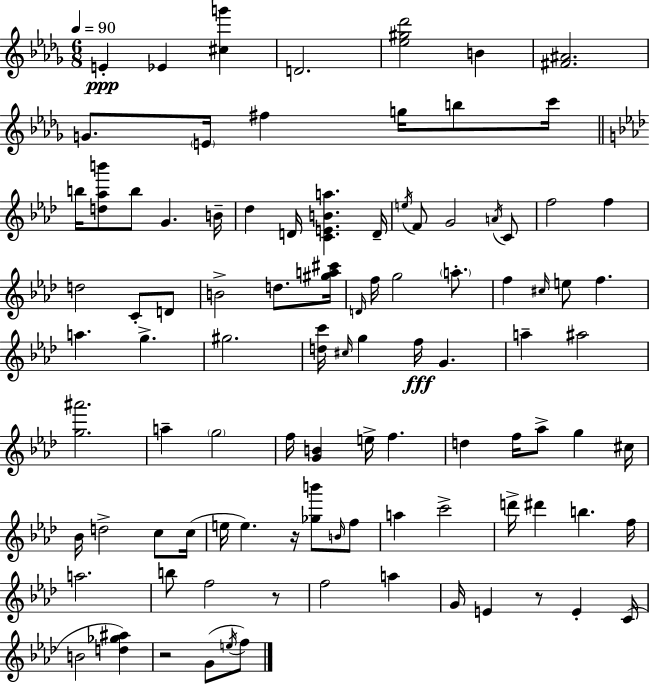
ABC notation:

X:1
T:
M:6/8
L:1/8
Q:1/4=90
K:Bbm
!ppp!.=E2 _E2 [^c=g']2 | =D6 | [e^gd']4 =B2 | [^F^A]6 |
=G3/2 =E/2 ^f2 =g/2 =b c'/2 ||
K:Fm
=b/2 [=da=b'] =b G3 !tenuto!=B/2 | d2 =D/2 [C=E=B=a]3 !tenuto!=D/2 | {/=e/2} F G4 {/=A/2} C | f4 f2 |
=d4 .C =D | !accent!=B4 =d3/2 [^g=a^c']/2 | {=D/2} f/2 g4 .=a3/2 | f2 {^c/2} =e f3 |
=a3 !accent!g3 | ^g6 | [=dc']/2 {^c/2} g2 !fff!f/2 G3 | !tenuto!=a2 ^a4 |
[g^a']6 | !tenuto!=a2 g4 | f/2 [G=B]2 !accent!=e/2 f3 | =d2 f/2 !accent!a g2 ^c/2 |
B/2 !accent!=d4 c (c/2 | =e/2 =e3) z/2 [_g=b'] {=B/2} f | =a2 !accent!c'4 | !accent!=d'/2 ^d'2 =b3 f/2 |
=a6 | =b f4 z | f4 =a2 | G/2 =E2 z .=E2 (C/2 |
=B4 [=d_g^a]2) | z4 (G {/=e/2} f) |]